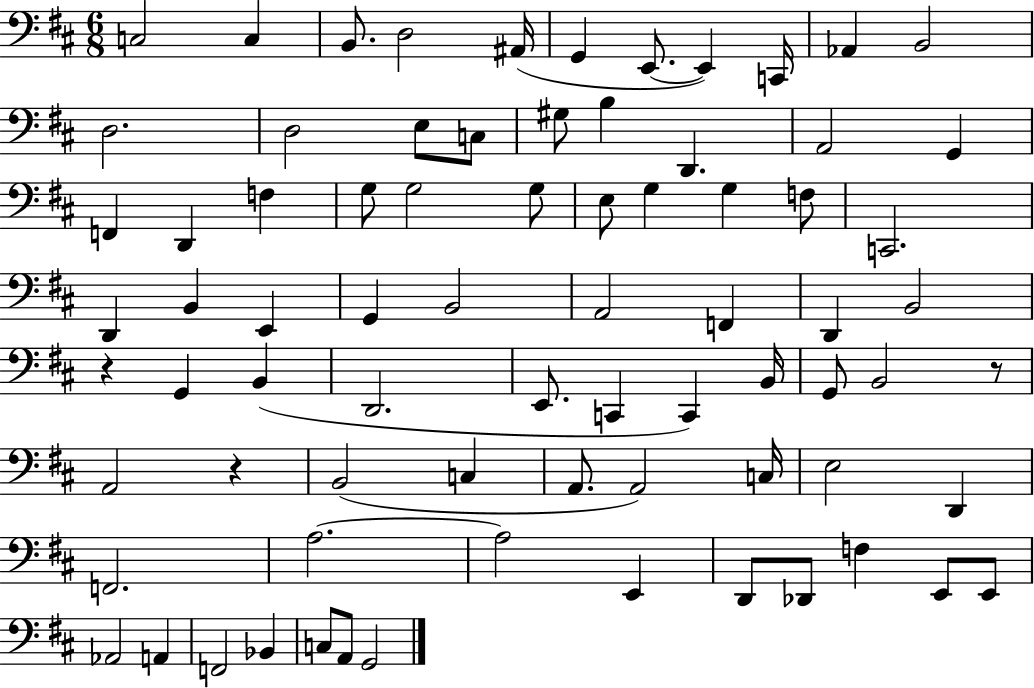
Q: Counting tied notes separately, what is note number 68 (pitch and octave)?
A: A2